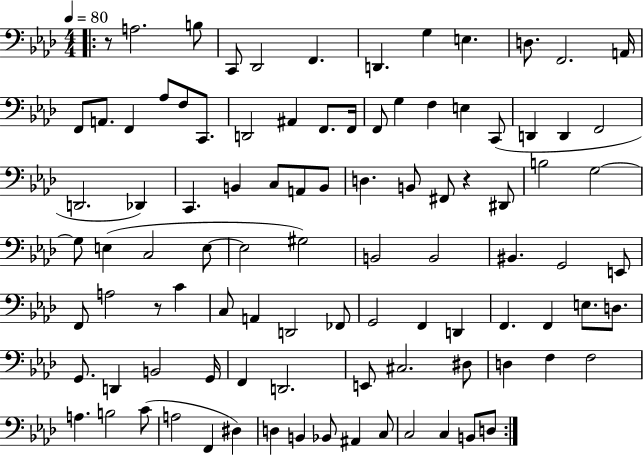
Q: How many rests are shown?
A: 3